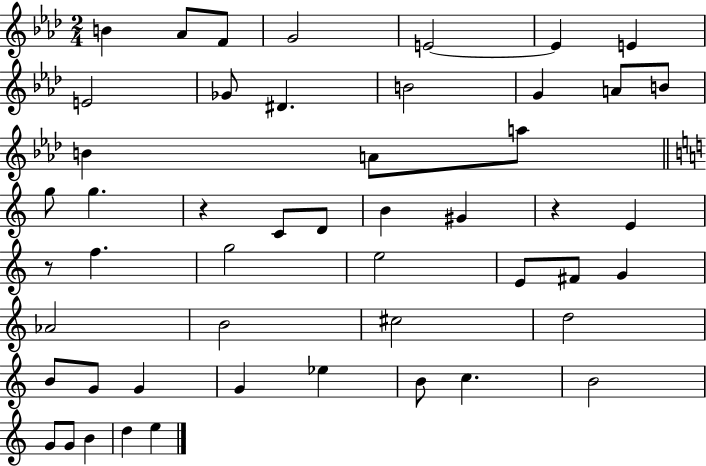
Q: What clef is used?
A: treble